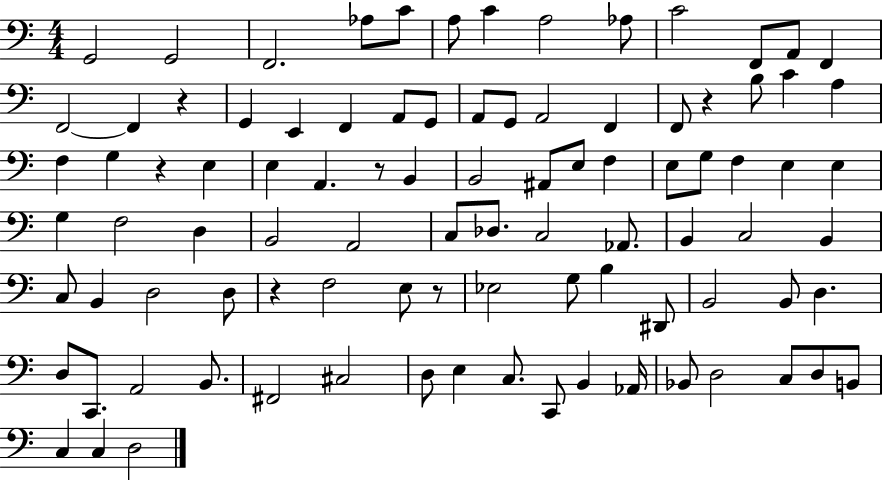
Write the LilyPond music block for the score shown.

{
  \clef bass
  \numericTimeSignature
  \time 4/4
  \key c \major
  g,2 g,2 | f,2. aes8 c'8 | a8 c'4 a2 aes8 | c'2 f,8 a,8 f,4 | \break f,2~ f,4 r4 | g,4 e,4 f,4 a,8 g,8 | a,8 g,8 a,2 f,4 | f,8 r4 b8 c'4 a4 | \break f4 g4 r4 e4 | e4 a,4. r8 b,4 | b,2 ais,8 e8 f4 | e8 g8 f4 e4 e4 | \break g4 f2 d4 | b,2 a,2 | c8 des8. c2 aes,8. | b,4 c2 b,4 | \break c8 b,4 d2 d8 | r4 f2 e8 r8 | ees2 g8 b4 dis,8 | b,2 b,8 d4. | \break d8 c,8. a,2 b,8. | fis,2 cis2 | d8 e4 c8. c,8 b,4 aes,16 | bes,8 d2 c8 d8 b,8 | \break c4 c4 d2 | \bar "|."
}